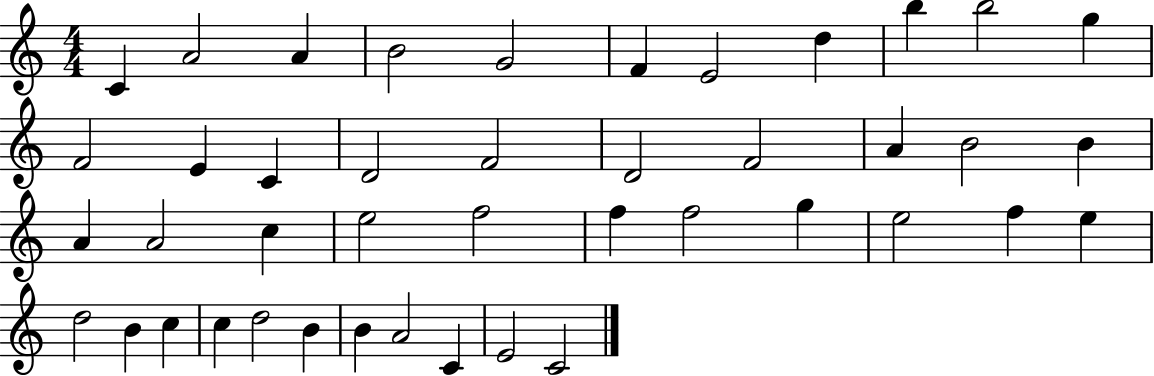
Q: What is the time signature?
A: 4/4